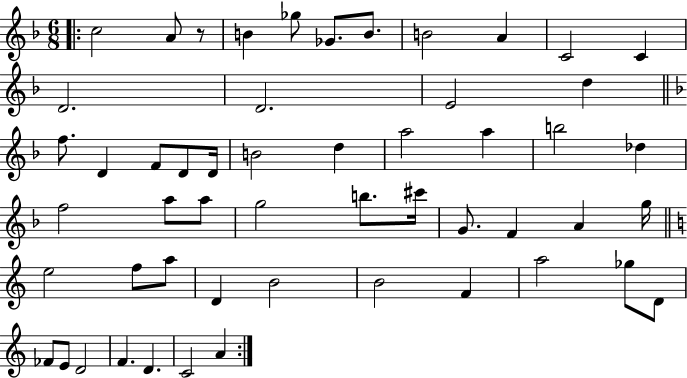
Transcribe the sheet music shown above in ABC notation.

X:1
T:
M:6/8
L:1/8
K:F
|: c4 A z | =B2 _g _G3/2 =B3/2 | =B4 A2 | C4 C2 |
D6 | D6 | E4 d2 ||
K:Dm
f3/2 D2 F D D/2 | =B4 d2 | a4 a2 | =b4 _d2 |
f4 a a | g4 =b3/2 ^c'/2 | G3/2 F2 A2 g/2 ||
K:C
e4 f a | D2 B4 | B4 F2 | a4 _g D |
_F E D4 | F3 D3 | C4 A2 :|